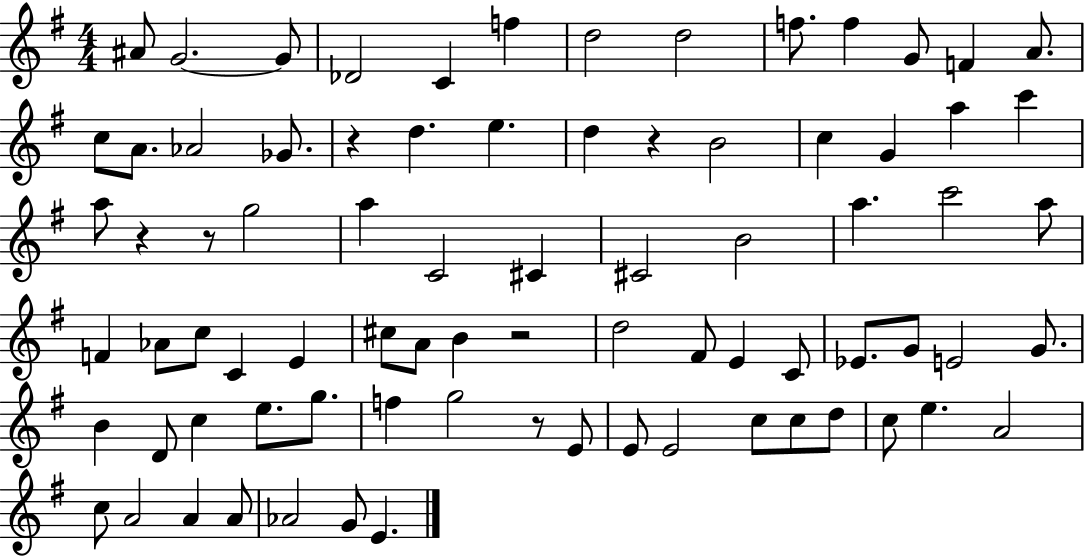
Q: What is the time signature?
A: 4/4